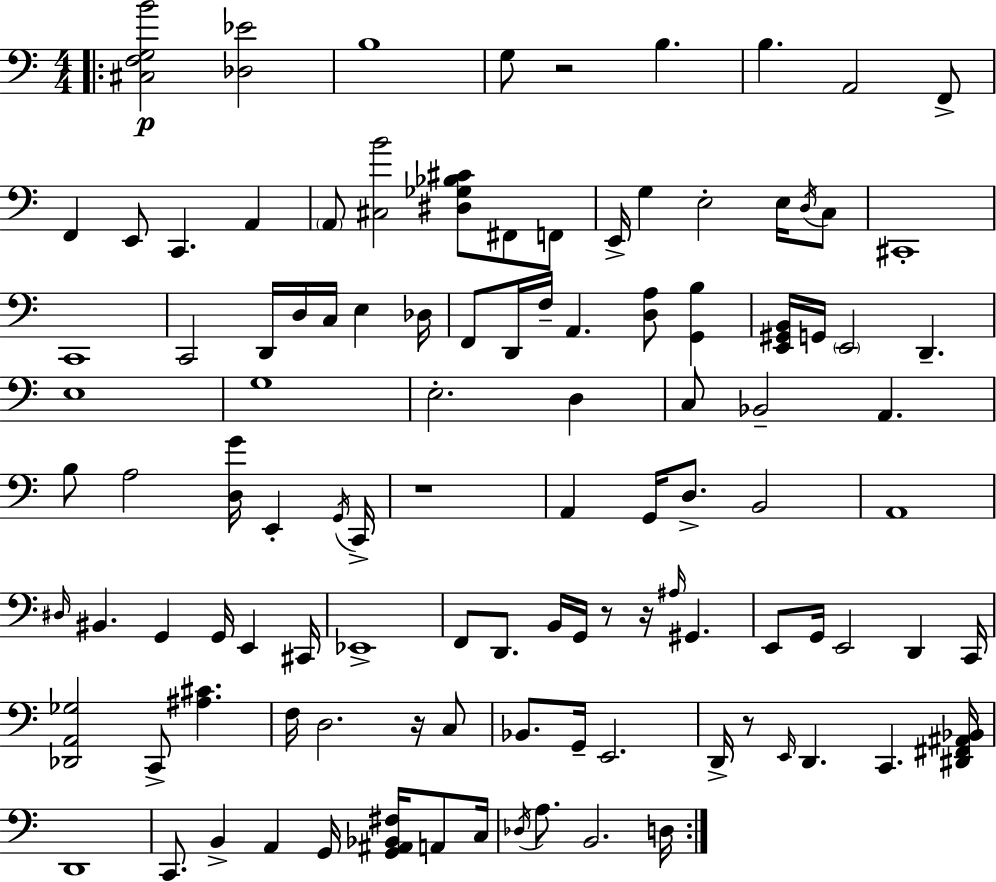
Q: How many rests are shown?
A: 6